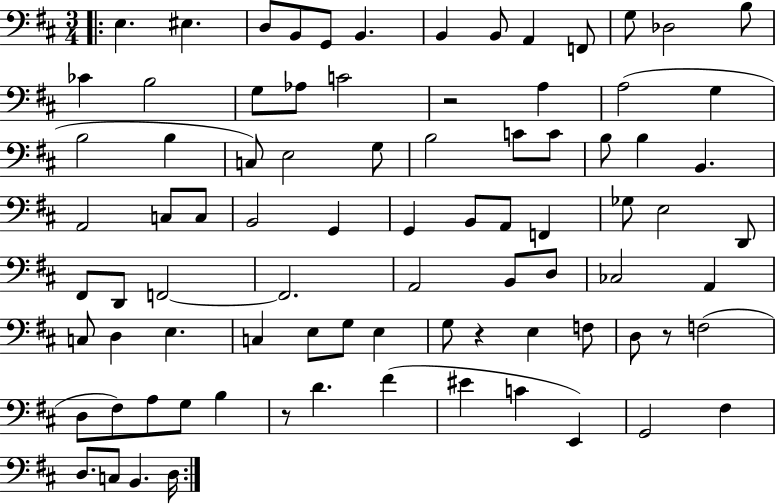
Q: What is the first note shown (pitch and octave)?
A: E3